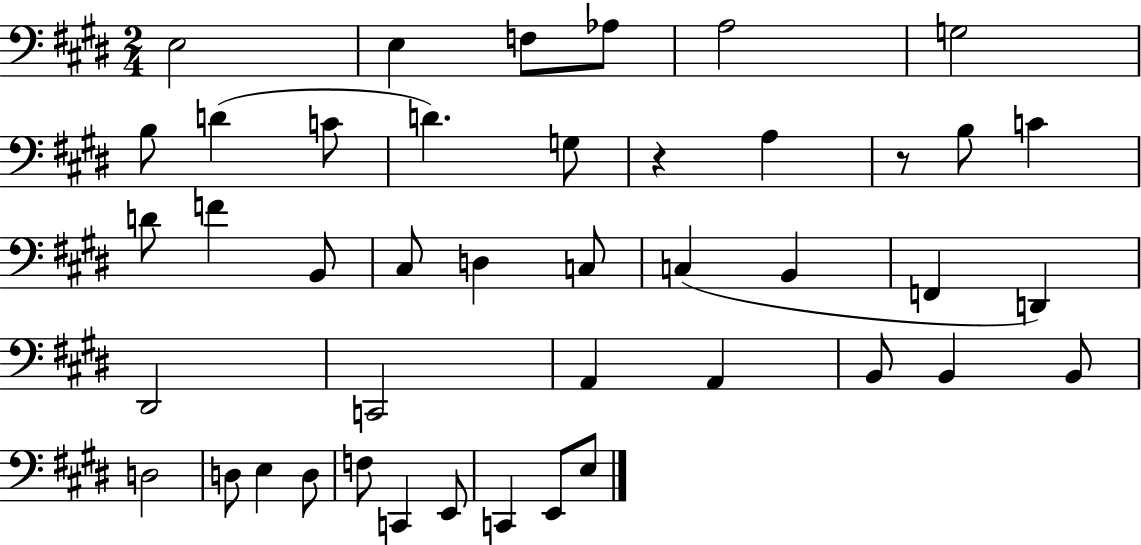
{
  \clef bass
  \numericTimeSignature
  \time 2/4
  \key e \major
  e2 | e4 f8 aes8 | a2 | g2 | \break b8 d'4( c'8 | d'4.) g8 | r4 a4 | r8 b8 c'4 | \break d'8 f'4 b,8 | cis8 d4 c8 | c4( b,4 | f,4 d,4) | \break dis,2 | c,2 | a,4 a,4 | b,8 b,4 b,8 | \break d2 | d8 e4 d8 | f8 c,4 e,8 | c,4 e,8 e8 | \break \bar "|."
}